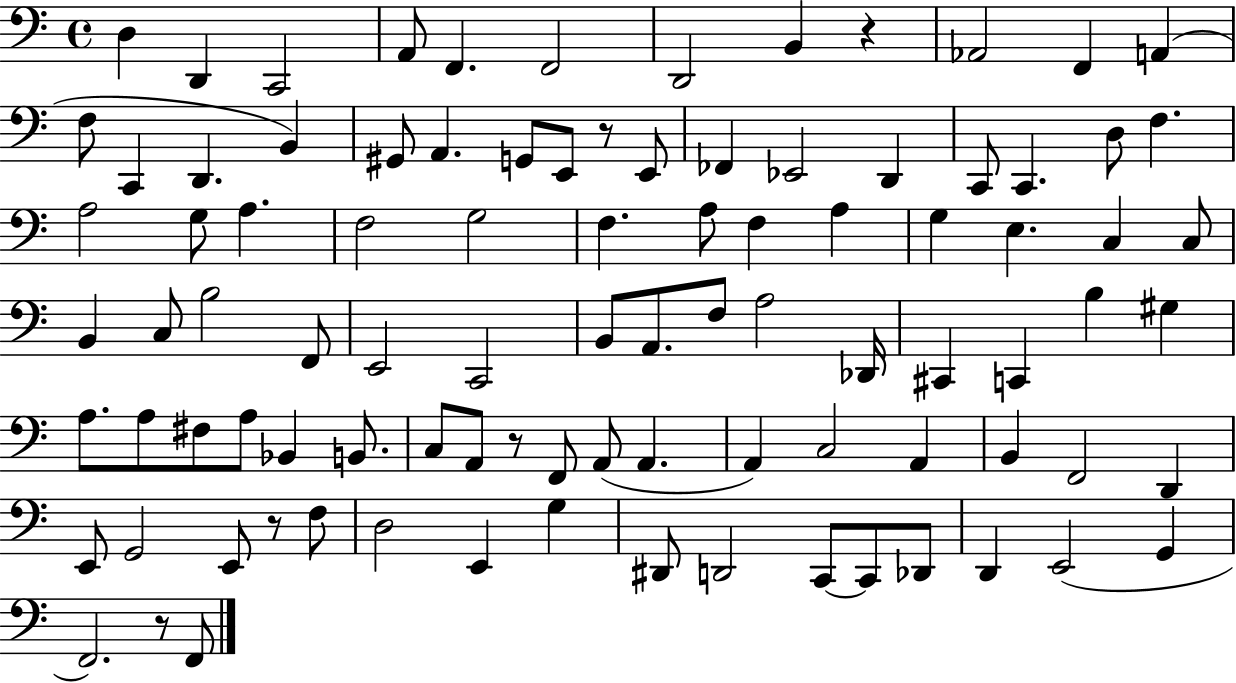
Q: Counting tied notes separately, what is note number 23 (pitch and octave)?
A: D2